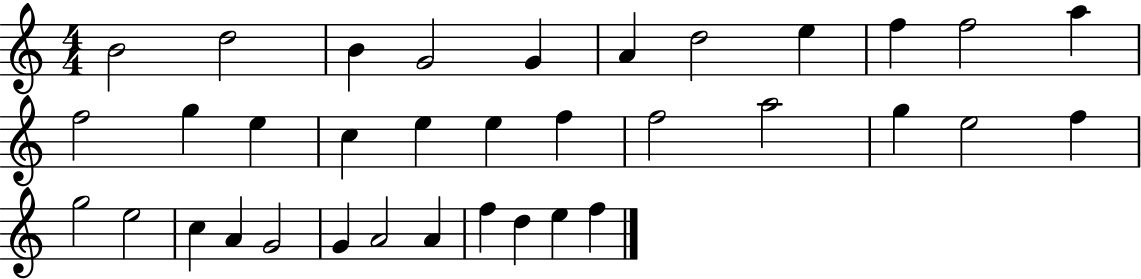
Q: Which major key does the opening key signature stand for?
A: C major